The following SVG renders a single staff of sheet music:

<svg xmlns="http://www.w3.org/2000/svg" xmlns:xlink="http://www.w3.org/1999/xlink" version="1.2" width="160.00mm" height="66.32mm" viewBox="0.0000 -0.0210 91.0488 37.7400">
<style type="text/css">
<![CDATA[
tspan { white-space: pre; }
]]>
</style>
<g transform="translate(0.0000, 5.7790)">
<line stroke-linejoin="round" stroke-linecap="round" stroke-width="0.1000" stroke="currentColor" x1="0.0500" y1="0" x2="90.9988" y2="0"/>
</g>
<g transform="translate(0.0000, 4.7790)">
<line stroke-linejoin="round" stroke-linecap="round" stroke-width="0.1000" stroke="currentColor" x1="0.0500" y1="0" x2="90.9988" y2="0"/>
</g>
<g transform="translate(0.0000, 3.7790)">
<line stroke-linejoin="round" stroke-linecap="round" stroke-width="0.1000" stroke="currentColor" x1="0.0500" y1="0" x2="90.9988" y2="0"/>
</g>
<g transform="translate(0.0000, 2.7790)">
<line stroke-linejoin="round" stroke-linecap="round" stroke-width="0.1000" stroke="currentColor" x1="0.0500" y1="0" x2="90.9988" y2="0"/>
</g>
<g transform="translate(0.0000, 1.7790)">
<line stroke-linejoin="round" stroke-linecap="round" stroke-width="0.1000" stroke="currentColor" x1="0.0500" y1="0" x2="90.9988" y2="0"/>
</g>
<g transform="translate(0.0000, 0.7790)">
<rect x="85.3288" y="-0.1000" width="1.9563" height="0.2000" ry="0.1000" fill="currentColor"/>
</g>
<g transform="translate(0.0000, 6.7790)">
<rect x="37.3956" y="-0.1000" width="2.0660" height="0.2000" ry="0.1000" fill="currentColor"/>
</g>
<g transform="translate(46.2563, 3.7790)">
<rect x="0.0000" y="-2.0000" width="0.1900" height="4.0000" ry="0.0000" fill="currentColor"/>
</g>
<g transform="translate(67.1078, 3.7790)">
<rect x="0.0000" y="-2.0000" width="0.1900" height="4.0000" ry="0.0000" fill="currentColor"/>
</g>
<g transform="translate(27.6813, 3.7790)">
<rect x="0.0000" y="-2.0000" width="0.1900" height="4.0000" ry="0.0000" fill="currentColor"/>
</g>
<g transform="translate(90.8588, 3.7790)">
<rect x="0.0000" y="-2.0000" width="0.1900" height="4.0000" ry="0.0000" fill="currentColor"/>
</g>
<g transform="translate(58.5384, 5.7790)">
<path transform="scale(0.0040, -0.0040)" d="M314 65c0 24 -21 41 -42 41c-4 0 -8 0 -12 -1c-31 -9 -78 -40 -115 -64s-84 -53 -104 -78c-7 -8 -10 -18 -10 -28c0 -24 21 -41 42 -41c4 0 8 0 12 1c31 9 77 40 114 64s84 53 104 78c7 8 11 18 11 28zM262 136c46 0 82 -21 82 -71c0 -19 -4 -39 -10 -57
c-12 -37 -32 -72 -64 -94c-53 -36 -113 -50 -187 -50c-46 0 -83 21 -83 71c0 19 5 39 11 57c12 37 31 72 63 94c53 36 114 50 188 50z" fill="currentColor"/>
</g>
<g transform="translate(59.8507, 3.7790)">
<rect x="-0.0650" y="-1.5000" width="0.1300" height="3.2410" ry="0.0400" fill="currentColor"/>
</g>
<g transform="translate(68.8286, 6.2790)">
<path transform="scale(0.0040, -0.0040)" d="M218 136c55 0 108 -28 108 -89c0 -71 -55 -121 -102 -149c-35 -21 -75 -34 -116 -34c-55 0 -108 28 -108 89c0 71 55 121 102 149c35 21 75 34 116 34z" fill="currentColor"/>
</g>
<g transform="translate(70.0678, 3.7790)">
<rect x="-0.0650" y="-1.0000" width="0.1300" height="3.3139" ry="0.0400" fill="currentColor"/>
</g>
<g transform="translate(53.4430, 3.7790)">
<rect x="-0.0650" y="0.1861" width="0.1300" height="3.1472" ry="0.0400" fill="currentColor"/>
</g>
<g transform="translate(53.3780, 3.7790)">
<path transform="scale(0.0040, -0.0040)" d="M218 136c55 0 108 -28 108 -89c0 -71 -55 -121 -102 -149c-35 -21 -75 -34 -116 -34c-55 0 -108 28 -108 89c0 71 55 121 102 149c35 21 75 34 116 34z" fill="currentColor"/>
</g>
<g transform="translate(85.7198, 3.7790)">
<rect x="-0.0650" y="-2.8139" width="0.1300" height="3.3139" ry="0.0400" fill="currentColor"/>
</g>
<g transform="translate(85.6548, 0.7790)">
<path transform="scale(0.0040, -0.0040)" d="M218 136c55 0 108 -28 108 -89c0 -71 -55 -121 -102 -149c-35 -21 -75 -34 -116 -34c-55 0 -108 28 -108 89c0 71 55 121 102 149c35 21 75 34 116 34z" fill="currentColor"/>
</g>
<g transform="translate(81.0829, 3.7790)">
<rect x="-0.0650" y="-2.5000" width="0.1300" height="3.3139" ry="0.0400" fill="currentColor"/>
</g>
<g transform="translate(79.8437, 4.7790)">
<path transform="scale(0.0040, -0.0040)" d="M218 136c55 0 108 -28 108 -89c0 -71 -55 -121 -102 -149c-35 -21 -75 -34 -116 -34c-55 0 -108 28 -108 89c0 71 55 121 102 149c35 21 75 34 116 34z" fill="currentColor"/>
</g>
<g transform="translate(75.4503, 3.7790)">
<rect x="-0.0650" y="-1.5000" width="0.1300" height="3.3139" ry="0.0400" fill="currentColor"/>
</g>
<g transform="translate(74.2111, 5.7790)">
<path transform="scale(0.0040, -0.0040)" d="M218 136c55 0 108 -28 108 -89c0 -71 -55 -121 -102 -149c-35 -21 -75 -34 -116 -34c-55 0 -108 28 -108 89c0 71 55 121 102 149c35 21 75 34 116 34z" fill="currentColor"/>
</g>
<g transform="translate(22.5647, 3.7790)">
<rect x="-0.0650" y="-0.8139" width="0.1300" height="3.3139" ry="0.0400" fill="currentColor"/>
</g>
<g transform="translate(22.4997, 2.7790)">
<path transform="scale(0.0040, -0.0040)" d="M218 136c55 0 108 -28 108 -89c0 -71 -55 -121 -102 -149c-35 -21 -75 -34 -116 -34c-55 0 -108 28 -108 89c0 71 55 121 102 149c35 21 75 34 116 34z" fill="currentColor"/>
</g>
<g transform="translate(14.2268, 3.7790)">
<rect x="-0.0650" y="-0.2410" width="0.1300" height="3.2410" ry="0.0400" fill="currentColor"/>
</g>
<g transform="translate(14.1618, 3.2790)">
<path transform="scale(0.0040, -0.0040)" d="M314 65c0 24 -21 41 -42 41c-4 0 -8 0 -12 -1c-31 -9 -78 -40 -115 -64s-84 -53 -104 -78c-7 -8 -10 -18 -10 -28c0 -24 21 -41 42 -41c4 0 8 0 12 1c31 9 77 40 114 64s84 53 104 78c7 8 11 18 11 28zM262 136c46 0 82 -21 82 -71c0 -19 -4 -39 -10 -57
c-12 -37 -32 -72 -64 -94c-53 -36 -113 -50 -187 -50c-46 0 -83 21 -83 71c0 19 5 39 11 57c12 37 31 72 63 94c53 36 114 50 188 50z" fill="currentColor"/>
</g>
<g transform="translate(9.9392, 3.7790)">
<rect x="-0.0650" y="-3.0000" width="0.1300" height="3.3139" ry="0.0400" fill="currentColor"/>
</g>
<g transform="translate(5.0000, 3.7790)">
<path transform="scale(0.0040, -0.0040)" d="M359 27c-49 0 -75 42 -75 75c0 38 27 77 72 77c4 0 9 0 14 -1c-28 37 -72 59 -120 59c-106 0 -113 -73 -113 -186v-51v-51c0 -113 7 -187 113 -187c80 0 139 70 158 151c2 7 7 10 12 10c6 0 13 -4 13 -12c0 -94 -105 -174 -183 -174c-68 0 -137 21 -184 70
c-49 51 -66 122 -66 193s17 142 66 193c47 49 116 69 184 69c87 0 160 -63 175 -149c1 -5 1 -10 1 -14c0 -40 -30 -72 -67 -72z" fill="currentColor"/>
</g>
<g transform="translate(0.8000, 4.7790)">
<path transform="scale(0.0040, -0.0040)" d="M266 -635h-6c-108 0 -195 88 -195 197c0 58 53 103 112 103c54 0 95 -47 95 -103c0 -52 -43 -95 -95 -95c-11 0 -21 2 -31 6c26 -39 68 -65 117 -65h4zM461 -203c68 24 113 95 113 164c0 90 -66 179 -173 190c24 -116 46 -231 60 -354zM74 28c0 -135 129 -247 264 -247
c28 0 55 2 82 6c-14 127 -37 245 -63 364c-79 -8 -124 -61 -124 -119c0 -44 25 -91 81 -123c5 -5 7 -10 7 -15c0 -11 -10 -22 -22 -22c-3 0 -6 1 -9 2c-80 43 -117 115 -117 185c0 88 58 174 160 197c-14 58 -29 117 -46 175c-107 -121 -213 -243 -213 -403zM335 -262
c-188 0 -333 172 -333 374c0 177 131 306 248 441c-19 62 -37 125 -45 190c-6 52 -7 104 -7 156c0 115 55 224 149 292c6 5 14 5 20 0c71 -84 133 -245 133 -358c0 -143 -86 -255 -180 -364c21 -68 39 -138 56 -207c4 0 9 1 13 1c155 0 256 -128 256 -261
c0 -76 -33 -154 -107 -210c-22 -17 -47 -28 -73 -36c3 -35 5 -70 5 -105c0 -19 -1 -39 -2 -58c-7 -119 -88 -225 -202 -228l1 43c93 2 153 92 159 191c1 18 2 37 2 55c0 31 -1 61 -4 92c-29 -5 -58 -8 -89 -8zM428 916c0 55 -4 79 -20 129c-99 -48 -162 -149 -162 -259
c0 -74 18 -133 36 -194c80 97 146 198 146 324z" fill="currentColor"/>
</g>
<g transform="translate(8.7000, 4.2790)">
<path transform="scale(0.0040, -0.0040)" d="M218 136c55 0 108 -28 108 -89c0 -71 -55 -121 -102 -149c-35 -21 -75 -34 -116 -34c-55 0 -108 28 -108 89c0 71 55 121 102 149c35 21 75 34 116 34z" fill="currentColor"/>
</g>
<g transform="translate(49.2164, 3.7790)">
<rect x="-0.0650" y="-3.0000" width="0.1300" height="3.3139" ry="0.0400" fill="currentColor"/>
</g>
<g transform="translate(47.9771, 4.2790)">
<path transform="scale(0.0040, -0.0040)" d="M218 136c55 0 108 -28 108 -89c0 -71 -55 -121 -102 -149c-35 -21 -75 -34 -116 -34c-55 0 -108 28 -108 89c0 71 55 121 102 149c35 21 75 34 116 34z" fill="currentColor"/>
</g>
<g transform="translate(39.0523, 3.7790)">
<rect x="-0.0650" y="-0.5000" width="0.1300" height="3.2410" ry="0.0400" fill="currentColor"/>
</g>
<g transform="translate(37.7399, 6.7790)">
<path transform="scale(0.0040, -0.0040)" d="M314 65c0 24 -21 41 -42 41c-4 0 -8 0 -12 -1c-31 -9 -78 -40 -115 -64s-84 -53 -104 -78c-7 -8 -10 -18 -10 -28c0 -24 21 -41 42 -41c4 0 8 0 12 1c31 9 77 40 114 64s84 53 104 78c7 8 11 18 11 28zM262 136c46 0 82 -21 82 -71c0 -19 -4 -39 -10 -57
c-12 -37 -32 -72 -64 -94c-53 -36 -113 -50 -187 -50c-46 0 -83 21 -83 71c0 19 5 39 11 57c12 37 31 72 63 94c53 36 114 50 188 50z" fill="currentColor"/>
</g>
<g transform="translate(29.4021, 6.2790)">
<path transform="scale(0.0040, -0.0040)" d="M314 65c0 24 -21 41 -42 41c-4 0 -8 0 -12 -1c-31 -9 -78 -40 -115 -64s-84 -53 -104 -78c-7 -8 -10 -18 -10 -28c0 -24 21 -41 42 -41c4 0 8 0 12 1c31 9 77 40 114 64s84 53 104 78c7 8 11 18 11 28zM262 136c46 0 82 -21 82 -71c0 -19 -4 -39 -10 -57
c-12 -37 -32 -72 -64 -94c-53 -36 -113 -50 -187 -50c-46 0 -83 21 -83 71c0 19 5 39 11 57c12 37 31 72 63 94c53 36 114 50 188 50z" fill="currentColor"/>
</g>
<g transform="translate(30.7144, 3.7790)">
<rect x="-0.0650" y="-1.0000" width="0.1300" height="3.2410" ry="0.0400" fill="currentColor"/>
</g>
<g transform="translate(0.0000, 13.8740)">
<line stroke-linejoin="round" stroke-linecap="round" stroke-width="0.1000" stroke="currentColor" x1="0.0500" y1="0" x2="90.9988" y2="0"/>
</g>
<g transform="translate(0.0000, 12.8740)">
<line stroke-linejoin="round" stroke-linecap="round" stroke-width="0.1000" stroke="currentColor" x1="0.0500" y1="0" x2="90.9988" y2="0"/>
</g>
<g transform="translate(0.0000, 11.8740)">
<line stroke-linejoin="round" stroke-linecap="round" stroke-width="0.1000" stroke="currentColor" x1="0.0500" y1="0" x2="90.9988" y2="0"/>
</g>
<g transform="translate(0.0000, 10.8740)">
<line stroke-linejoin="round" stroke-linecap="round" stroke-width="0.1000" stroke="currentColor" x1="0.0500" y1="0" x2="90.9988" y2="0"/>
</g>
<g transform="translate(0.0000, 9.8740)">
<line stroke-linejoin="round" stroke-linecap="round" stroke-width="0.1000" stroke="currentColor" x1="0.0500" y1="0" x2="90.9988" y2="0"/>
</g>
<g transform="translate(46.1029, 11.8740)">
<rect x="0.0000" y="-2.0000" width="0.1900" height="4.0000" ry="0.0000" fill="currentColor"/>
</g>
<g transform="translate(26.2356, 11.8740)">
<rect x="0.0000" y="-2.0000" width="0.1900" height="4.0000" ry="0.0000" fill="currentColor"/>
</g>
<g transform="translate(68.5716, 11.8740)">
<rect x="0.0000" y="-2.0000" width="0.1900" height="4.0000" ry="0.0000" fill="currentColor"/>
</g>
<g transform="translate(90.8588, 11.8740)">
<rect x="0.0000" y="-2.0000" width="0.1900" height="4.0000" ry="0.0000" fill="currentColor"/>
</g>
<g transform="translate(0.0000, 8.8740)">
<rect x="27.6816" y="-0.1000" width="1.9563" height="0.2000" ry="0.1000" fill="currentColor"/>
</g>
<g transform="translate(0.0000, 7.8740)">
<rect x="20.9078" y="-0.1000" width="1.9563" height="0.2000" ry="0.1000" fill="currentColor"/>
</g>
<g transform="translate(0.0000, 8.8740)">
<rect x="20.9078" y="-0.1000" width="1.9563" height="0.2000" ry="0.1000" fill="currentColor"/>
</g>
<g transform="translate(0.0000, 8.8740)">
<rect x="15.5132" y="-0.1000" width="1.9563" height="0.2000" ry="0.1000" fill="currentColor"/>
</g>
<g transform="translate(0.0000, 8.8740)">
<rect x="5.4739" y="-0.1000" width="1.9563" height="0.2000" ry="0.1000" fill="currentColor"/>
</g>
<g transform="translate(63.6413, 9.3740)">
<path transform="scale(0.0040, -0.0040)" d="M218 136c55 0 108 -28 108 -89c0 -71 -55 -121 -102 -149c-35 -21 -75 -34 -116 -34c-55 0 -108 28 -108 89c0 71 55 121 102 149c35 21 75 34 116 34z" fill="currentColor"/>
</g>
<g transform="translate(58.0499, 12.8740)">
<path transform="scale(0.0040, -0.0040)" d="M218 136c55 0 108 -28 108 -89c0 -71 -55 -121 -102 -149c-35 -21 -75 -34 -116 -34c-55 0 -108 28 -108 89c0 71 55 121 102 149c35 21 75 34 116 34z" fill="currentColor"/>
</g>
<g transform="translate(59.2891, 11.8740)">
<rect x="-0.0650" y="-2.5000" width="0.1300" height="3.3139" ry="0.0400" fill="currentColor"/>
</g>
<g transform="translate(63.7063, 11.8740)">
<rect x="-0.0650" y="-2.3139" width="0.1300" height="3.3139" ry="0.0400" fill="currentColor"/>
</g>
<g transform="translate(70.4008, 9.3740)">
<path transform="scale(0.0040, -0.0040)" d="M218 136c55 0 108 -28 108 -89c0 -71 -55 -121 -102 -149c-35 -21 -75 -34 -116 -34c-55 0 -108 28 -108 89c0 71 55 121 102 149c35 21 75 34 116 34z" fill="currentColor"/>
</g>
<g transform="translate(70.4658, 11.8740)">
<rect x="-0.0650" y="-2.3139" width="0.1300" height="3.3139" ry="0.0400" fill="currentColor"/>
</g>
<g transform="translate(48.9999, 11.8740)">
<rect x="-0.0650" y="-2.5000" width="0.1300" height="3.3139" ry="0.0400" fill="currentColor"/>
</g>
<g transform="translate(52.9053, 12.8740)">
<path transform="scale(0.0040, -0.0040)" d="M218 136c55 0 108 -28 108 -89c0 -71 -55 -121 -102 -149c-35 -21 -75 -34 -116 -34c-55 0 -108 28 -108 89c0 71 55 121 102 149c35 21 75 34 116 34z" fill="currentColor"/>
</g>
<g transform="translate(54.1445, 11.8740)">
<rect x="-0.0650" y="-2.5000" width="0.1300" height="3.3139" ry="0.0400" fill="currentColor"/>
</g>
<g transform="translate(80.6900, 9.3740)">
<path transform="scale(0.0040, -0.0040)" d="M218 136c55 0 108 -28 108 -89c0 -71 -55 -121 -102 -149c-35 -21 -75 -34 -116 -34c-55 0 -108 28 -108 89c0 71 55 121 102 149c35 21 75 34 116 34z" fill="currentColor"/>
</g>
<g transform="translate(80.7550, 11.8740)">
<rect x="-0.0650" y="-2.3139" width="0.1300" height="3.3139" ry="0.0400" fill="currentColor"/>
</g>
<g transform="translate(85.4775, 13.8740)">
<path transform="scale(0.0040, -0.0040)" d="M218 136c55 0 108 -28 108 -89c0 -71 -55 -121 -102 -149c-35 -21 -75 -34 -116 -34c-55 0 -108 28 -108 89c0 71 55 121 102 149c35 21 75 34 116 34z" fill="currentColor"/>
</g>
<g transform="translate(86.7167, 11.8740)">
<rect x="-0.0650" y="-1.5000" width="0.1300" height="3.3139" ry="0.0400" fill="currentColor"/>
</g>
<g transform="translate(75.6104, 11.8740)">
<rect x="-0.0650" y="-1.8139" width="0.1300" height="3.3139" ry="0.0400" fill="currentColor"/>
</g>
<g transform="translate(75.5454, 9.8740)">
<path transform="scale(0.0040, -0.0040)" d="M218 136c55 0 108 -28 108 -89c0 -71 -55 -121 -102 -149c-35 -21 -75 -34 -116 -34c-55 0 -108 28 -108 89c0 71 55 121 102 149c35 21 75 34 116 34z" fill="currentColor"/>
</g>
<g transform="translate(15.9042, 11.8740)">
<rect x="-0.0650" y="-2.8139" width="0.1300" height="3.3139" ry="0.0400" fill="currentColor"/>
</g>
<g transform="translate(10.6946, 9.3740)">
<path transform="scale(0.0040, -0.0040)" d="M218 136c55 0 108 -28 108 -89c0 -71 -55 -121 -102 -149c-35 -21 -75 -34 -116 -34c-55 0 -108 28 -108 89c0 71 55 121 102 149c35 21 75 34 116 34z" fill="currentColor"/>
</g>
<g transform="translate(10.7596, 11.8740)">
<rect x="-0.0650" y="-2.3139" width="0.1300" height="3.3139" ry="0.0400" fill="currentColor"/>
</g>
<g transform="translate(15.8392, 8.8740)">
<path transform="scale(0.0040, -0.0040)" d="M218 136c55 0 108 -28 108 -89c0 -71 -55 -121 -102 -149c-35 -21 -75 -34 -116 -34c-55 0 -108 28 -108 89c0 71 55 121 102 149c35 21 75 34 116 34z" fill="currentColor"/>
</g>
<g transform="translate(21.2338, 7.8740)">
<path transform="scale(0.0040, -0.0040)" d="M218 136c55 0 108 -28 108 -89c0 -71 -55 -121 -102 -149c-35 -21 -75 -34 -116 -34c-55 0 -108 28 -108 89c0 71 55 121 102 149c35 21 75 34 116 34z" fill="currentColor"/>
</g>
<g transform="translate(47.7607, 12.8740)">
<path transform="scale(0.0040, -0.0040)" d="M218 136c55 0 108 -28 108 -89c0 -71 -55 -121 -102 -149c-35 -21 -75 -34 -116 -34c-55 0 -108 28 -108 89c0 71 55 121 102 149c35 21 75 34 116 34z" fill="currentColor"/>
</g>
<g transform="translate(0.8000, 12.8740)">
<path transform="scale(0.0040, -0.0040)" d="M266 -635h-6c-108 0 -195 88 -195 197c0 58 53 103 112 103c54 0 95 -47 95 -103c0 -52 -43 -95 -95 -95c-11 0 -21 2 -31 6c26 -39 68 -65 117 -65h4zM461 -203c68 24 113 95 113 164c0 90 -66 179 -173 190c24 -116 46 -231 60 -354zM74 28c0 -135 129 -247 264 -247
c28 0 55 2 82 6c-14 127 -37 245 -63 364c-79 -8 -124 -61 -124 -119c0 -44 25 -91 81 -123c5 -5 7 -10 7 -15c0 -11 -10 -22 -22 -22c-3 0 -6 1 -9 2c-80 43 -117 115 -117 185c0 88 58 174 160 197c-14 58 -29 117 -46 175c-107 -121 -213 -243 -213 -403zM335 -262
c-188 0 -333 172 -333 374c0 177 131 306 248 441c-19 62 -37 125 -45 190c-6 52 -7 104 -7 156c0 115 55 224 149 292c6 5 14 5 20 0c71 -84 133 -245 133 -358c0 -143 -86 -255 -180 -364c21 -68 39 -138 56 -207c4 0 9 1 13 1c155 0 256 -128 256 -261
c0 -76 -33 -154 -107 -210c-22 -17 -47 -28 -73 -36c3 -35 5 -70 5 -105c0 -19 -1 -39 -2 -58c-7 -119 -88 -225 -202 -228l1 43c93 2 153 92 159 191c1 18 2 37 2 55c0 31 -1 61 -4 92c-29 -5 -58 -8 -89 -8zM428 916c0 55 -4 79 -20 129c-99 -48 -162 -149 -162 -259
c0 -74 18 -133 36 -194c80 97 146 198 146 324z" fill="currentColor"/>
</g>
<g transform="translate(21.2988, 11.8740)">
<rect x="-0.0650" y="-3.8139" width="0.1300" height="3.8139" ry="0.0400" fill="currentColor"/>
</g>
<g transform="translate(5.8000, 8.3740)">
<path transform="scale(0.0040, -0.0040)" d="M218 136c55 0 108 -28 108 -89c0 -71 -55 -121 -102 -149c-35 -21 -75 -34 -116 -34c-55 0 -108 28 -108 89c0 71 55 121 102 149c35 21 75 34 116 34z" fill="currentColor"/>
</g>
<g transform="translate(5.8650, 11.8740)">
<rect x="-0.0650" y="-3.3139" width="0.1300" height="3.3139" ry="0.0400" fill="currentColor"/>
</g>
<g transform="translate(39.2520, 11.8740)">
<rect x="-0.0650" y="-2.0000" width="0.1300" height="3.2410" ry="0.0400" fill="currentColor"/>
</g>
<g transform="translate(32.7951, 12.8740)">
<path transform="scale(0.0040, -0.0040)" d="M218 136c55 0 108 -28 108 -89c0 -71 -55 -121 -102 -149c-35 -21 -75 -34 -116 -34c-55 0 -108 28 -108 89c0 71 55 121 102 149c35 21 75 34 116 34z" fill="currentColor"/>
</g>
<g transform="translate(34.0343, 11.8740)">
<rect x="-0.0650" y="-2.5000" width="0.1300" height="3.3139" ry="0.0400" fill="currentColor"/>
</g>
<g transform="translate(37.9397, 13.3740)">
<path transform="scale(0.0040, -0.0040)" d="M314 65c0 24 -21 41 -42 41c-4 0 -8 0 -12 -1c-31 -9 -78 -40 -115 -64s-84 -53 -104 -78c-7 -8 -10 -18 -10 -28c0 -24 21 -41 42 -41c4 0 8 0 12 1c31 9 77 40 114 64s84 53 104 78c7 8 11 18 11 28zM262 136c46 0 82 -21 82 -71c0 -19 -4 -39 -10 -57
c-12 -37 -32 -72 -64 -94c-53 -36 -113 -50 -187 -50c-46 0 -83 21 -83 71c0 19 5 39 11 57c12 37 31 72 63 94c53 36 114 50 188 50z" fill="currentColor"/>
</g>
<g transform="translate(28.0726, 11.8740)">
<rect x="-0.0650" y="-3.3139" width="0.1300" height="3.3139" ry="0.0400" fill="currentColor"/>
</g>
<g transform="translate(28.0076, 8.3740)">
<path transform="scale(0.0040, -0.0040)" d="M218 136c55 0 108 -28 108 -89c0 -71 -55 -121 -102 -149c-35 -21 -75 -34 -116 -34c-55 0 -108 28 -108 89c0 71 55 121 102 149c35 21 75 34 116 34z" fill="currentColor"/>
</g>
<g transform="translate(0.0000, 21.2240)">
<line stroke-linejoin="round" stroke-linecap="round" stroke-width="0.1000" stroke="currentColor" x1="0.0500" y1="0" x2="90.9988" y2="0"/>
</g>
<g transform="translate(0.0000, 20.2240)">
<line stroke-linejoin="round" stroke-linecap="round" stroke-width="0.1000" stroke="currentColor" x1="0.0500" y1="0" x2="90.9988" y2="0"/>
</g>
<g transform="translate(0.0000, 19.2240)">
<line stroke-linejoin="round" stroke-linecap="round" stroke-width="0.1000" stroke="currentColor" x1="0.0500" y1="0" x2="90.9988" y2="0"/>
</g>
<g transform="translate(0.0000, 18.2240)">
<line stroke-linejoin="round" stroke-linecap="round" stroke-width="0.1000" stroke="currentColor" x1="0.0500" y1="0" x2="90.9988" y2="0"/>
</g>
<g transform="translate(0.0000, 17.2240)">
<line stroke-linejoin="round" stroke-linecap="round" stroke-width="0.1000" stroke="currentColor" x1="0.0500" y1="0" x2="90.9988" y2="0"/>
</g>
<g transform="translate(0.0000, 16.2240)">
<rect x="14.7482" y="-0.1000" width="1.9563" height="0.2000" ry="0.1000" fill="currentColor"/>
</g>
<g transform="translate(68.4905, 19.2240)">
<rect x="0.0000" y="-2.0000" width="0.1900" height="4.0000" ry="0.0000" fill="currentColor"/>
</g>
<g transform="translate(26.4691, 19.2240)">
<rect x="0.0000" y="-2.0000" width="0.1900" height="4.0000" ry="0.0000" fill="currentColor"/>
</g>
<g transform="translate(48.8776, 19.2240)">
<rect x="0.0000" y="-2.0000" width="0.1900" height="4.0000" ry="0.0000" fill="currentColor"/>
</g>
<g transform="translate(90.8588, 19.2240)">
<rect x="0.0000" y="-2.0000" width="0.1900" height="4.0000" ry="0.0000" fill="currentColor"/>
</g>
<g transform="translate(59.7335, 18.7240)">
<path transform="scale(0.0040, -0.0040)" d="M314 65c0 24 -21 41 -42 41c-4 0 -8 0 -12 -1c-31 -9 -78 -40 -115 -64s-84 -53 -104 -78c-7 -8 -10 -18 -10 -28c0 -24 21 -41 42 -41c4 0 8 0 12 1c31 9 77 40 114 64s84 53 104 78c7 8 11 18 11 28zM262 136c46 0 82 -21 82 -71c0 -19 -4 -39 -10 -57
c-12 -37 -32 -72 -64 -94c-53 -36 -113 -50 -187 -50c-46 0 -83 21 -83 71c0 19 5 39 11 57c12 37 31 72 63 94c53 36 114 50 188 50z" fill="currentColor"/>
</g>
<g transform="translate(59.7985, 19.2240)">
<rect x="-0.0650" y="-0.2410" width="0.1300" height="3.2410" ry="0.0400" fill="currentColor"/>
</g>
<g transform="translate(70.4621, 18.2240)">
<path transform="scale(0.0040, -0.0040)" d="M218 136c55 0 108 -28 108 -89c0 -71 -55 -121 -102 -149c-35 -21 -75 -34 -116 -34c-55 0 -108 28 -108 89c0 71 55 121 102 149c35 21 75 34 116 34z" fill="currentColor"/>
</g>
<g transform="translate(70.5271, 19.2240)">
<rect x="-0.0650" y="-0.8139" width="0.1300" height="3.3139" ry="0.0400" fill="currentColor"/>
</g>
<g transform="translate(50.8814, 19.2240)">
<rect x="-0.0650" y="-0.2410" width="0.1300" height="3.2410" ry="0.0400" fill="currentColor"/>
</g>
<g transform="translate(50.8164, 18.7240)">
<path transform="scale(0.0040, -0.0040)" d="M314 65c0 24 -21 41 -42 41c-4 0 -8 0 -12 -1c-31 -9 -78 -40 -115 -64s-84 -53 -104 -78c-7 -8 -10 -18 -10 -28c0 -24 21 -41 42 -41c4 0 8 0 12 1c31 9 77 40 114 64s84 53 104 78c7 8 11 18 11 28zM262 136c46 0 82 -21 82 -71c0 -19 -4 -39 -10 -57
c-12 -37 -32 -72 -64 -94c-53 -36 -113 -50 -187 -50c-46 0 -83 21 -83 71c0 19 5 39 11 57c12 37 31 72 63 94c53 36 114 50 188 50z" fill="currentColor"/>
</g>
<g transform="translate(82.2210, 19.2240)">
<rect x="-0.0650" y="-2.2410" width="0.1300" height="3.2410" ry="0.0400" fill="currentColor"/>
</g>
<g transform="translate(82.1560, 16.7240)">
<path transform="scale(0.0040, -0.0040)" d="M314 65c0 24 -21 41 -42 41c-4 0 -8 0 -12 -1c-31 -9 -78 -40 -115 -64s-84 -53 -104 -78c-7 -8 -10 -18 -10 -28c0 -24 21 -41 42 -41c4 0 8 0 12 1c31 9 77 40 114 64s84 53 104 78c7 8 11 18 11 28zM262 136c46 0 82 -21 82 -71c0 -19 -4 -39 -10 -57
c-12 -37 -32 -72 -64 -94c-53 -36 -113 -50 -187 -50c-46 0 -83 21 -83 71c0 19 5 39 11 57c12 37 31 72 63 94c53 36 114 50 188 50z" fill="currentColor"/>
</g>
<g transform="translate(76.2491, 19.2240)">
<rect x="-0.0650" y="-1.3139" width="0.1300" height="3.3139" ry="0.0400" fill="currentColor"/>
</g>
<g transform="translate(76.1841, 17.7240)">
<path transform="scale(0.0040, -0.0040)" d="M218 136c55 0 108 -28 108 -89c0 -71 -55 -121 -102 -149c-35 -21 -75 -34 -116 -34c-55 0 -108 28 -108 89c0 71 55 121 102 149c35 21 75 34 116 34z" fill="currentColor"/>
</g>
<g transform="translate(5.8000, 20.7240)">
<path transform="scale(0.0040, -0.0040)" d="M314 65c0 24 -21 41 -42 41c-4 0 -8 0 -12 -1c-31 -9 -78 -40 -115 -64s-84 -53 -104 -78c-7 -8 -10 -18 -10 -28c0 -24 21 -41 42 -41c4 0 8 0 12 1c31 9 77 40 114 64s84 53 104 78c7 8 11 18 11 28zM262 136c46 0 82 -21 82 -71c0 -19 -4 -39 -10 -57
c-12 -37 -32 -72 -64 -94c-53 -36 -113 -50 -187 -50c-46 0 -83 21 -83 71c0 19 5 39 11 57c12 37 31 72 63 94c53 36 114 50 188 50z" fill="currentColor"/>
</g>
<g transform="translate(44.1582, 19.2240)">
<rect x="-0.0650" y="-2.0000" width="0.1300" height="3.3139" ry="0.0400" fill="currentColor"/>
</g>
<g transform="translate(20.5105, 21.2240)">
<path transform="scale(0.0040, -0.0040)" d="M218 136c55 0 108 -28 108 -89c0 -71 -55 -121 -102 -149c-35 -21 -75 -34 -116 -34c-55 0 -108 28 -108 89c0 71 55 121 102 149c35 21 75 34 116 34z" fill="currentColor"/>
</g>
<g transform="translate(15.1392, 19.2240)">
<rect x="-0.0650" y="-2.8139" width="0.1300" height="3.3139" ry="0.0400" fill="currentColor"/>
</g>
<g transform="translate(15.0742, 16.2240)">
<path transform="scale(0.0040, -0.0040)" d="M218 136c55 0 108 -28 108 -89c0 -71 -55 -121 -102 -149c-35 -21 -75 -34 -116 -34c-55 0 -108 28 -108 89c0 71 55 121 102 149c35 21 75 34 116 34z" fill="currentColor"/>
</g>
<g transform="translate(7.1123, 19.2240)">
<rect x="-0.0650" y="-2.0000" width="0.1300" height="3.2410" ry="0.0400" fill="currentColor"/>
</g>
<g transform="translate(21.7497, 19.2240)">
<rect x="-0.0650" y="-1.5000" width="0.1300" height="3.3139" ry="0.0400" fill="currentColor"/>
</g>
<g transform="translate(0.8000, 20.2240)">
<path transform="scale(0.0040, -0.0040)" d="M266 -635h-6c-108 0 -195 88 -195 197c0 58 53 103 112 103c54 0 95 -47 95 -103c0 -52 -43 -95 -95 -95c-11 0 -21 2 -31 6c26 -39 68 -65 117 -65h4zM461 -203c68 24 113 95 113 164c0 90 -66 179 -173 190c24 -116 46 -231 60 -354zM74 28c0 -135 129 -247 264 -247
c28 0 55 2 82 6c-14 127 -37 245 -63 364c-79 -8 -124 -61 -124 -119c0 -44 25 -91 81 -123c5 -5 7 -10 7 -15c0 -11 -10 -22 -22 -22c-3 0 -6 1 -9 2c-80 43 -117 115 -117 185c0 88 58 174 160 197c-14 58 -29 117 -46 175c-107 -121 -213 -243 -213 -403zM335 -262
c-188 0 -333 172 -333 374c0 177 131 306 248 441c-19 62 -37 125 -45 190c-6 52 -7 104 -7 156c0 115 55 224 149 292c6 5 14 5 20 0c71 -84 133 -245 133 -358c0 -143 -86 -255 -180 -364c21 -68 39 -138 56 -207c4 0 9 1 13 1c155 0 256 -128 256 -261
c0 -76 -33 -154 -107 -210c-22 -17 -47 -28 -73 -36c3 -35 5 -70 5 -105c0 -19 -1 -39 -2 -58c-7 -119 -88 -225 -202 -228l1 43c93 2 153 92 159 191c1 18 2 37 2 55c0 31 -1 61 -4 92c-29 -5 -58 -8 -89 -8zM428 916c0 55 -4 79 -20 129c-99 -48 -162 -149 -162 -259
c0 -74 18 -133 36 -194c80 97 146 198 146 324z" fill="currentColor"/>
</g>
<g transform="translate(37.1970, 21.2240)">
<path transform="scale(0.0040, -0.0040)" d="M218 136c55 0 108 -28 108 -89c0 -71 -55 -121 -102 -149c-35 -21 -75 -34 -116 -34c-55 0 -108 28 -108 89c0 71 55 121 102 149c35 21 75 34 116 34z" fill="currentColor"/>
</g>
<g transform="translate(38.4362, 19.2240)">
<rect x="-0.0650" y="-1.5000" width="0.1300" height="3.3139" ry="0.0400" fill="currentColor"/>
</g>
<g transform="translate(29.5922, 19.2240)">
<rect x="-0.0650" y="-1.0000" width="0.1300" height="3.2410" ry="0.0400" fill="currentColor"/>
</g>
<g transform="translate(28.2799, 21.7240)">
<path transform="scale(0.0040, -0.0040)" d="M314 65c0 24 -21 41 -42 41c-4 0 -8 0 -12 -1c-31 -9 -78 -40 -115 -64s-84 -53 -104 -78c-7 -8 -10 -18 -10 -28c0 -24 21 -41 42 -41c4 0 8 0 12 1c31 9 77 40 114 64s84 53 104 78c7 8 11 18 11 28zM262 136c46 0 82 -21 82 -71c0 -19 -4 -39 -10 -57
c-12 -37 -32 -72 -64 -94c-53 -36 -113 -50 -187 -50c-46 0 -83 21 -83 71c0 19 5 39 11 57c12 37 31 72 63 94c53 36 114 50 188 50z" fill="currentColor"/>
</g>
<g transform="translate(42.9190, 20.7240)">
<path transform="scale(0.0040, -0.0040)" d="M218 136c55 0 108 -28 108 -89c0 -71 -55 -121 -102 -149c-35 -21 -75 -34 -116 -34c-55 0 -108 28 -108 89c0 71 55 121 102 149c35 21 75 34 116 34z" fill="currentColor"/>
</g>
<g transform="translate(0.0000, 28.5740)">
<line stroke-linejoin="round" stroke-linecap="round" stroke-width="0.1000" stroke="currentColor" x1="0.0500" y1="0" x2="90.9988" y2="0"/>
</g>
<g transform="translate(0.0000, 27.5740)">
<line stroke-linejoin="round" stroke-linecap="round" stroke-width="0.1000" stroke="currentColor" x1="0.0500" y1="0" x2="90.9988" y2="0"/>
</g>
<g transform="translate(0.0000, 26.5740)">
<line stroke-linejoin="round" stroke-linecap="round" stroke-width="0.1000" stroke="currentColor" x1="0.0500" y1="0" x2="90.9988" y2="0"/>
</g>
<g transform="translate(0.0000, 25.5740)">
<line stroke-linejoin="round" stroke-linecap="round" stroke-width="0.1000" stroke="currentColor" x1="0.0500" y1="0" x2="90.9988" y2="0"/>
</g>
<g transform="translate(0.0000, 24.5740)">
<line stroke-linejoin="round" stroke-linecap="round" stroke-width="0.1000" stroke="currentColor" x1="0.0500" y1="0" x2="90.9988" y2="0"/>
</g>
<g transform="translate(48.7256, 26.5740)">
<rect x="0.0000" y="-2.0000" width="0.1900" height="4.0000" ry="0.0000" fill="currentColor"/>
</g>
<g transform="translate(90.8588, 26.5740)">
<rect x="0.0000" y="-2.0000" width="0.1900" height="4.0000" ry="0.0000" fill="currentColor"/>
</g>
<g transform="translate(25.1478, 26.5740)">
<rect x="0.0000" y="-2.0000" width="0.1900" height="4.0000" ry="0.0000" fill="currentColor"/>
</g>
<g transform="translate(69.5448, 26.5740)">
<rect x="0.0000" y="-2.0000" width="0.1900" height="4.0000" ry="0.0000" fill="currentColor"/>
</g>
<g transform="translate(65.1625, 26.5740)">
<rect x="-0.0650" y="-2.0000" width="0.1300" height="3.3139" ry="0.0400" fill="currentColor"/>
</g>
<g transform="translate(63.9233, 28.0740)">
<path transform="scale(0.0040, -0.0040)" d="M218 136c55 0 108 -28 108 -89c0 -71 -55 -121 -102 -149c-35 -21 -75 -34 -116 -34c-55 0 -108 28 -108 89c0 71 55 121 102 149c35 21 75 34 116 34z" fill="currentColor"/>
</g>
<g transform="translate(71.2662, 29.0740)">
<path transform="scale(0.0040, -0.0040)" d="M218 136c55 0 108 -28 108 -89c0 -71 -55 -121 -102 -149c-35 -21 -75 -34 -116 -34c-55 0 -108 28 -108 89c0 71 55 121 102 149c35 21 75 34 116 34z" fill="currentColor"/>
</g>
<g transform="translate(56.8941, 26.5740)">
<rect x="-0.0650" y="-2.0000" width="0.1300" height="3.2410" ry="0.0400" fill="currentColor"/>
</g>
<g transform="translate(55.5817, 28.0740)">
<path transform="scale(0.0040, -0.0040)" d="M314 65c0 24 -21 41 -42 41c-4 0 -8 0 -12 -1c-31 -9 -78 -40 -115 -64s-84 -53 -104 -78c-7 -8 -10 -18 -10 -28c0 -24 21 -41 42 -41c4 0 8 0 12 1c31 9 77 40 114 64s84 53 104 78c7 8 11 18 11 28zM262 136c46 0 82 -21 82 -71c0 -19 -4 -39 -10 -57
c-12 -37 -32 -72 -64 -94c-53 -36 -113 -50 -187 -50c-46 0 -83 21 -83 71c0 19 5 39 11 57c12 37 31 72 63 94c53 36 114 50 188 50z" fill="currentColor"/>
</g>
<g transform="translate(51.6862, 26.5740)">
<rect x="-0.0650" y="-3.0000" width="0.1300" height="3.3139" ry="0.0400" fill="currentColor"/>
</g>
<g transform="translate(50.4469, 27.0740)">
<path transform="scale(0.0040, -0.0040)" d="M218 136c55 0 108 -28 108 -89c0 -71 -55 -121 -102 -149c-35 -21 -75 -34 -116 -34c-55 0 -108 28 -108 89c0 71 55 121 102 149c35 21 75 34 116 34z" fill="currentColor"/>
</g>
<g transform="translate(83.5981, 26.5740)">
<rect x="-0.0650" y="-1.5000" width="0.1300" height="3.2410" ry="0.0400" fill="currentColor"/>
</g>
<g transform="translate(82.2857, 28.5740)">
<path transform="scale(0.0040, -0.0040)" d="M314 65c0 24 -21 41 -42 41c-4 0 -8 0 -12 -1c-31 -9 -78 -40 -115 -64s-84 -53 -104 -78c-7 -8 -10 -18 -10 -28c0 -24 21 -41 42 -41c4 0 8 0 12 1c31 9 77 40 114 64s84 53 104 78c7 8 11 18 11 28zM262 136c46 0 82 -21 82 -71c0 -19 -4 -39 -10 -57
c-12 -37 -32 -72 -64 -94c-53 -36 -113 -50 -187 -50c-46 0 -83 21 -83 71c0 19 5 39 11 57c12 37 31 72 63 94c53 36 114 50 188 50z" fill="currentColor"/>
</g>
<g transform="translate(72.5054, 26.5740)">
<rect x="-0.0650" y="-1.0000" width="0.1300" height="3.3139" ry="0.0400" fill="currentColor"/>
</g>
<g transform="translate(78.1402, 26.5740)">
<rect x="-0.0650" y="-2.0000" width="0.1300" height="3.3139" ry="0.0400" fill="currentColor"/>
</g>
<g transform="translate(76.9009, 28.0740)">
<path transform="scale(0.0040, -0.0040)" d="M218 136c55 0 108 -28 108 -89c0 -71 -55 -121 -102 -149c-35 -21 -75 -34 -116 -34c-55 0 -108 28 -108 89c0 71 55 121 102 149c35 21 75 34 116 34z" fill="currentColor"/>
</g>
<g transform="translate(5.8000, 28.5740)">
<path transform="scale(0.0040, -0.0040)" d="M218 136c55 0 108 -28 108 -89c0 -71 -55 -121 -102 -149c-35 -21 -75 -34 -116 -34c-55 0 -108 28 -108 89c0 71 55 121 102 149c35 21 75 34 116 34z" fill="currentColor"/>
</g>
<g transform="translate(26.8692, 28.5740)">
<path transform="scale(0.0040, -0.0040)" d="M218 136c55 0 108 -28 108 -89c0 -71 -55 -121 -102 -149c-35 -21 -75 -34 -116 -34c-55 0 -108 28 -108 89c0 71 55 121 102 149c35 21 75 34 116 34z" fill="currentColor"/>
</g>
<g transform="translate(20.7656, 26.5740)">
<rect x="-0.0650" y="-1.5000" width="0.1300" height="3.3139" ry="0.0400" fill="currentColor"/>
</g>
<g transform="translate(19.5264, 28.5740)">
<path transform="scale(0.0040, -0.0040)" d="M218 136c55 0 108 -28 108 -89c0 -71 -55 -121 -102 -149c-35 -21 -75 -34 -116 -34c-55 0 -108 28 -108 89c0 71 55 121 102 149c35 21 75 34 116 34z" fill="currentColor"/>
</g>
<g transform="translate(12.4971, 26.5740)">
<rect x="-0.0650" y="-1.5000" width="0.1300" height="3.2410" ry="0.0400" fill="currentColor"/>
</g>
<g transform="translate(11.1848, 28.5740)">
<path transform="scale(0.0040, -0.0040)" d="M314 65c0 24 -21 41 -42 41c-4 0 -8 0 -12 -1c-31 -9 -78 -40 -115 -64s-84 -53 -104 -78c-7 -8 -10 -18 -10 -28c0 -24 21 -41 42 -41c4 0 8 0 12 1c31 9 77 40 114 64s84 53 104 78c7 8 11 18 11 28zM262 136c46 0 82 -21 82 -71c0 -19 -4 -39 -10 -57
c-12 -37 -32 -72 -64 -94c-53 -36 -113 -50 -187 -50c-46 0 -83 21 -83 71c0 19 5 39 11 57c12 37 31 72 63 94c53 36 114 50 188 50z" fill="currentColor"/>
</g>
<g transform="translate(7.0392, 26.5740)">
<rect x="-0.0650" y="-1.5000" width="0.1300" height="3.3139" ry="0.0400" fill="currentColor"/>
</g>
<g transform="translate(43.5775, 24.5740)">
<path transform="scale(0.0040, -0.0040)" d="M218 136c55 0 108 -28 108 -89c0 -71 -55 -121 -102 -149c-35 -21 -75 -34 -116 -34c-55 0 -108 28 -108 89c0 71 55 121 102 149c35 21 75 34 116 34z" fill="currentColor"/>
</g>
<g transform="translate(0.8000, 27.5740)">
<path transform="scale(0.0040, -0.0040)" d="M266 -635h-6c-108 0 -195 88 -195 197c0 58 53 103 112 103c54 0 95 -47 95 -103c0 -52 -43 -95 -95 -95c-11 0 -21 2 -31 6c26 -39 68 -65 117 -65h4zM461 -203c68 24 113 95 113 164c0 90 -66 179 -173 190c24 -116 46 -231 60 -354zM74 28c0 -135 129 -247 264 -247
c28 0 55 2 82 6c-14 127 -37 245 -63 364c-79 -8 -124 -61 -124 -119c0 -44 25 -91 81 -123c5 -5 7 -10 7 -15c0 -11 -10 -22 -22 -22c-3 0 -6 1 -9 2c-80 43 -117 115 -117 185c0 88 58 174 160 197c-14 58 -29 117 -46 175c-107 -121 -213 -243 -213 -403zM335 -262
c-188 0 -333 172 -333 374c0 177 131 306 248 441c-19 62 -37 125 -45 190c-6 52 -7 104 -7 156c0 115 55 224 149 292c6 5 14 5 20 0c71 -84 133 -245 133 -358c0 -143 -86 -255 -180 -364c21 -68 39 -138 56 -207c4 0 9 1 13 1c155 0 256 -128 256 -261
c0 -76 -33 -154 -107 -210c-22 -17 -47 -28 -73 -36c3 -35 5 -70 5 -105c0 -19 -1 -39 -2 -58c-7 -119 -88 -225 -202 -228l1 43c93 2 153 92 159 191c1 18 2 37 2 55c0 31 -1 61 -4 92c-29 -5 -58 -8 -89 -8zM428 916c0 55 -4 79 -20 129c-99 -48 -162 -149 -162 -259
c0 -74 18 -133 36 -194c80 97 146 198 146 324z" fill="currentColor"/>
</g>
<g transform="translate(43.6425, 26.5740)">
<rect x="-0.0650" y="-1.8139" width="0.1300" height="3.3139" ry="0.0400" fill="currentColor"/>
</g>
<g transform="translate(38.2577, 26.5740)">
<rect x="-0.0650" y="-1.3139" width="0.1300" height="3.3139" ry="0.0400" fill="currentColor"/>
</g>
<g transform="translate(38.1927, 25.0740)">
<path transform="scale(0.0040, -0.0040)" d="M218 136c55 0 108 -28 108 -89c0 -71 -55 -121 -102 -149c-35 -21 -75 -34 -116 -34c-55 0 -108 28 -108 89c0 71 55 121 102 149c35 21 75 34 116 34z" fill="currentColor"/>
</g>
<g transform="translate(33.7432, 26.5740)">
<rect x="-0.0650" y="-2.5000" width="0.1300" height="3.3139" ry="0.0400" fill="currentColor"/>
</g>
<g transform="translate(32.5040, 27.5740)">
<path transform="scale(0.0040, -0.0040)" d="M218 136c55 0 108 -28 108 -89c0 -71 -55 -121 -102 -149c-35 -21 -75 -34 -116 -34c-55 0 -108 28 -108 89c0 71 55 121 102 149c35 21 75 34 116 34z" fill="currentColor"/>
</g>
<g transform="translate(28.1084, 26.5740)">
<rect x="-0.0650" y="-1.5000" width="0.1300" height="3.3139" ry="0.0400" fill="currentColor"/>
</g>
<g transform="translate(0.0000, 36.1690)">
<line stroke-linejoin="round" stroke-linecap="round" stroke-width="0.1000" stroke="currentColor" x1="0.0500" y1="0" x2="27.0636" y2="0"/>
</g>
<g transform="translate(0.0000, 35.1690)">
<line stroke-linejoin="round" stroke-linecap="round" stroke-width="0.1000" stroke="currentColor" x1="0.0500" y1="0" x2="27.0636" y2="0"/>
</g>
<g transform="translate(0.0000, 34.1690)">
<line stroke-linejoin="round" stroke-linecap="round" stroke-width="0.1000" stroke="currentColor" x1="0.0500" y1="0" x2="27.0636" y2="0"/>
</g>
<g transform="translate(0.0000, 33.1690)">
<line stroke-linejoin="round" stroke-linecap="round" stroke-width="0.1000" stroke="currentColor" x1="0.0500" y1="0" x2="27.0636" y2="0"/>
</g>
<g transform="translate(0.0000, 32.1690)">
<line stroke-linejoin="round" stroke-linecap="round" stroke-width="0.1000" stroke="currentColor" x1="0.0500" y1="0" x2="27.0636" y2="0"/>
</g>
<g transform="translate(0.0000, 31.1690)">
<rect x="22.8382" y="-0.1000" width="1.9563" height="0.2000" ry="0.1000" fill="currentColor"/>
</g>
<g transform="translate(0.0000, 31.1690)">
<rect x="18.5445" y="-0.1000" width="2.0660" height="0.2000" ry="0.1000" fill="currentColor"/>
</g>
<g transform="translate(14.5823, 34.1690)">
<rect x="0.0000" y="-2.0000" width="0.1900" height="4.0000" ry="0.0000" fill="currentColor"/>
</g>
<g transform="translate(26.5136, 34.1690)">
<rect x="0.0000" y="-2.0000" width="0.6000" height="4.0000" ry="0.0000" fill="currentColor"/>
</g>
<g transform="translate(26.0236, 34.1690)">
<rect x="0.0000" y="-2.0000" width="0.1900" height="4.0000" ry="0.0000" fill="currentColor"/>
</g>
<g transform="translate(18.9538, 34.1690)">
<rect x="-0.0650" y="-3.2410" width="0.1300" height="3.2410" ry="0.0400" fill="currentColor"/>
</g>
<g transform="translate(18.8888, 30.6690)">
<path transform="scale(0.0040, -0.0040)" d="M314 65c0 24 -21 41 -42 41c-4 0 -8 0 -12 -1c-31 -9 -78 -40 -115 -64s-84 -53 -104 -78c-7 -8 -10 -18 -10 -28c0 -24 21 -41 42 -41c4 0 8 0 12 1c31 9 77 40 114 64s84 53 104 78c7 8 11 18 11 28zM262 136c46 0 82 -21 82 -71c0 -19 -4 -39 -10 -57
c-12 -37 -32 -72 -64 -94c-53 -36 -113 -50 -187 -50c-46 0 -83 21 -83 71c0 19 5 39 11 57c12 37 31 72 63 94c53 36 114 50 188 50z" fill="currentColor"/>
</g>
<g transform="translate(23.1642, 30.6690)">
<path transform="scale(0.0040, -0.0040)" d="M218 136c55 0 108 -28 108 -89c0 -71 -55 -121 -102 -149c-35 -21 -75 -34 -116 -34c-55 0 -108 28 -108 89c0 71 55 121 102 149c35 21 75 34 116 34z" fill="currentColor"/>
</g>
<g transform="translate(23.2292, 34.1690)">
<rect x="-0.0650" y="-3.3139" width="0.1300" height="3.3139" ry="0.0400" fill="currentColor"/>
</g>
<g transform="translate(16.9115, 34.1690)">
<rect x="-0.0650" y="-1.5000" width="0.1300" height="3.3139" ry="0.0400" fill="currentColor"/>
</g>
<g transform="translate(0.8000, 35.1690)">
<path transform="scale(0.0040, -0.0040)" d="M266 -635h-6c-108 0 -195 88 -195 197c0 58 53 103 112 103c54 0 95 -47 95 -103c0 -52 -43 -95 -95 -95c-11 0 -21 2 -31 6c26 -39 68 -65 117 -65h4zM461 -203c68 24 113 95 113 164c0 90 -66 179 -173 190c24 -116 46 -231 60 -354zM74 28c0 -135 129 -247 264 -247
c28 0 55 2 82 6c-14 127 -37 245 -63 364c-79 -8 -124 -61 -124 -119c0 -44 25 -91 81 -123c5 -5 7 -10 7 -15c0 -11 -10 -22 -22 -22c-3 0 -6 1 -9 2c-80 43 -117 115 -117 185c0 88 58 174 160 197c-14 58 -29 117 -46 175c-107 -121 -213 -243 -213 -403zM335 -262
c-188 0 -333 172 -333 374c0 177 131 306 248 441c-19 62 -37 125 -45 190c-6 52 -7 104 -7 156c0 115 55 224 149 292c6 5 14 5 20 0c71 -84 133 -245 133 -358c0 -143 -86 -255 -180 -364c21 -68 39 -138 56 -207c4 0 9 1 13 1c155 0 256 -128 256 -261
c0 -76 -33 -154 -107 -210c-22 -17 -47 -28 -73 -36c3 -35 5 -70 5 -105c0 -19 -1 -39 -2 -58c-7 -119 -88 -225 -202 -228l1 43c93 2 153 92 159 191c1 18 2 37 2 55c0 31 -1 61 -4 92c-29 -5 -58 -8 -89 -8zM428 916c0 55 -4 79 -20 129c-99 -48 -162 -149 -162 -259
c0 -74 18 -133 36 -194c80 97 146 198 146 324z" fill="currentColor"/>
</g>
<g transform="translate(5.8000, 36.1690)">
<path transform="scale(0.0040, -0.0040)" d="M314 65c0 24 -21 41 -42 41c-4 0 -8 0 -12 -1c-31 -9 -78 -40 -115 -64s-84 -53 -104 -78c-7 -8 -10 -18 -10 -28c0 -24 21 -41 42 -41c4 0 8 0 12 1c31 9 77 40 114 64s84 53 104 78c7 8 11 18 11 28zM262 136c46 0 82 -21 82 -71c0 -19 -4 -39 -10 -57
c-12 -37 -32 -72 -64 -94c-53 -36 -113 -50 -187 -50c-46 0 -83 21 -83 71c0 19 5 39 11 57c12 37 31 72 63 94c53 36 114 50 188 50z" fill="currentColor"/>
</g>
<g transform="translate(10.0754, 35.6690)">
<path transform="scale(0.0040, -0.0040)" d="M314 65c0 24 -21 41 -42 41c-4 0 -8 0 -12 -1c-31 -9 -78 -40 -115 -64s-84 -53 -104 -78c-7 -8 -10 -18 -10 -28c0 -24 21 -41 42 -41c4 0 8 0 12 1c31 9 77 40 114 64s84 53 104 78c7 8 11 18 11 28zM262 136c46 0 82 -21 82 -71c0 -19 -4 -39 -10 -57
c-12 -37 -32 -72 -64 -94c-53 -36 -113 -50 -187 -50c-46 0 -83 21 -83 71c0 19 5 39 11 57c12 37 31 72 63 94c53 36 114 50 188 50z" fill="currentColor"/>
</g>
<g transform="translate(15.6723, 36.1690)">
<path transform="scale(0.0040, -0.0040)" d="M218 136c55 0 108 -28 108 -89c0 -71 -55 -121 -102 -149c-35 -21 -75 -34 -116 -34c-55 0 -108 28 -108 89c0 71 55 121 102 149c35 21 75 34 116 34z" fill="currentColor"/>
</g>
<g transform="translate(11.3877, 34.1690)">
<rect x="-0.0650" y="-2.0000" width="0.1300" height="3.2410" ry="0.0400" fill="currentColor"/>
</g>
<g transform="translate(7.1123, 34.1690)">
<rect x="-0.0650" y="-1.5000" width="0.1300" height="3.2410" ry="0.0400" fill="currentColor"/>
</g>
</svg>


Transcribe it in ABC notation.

X:1
T:
M:C
L:1/8
K:C
A2 c4 d2 | D4 C4 | A2 B2 E4 | D2 E2 G2 a2 |
b2 g2 a2 c'2 | b2 G2 F4 | G2 G2 G2 g2 | g2 f2 g2 E2 |
F4 a2 E2 | D4 E2 F2 | c4 c4 | d2 e2 g4 |
E2 E4 E2 | E2 G2 e2 f2 | A2 F4 F2 | D2 F2 E4 |
E4 F4 | E2 b4 b2 |]